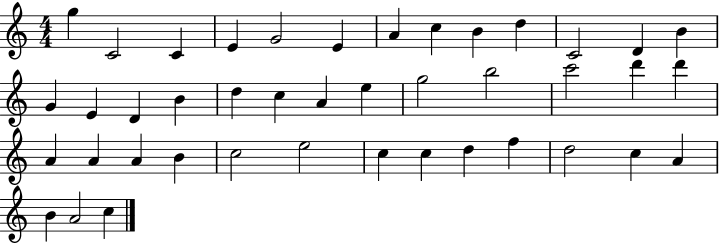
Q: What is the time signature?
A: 4/4